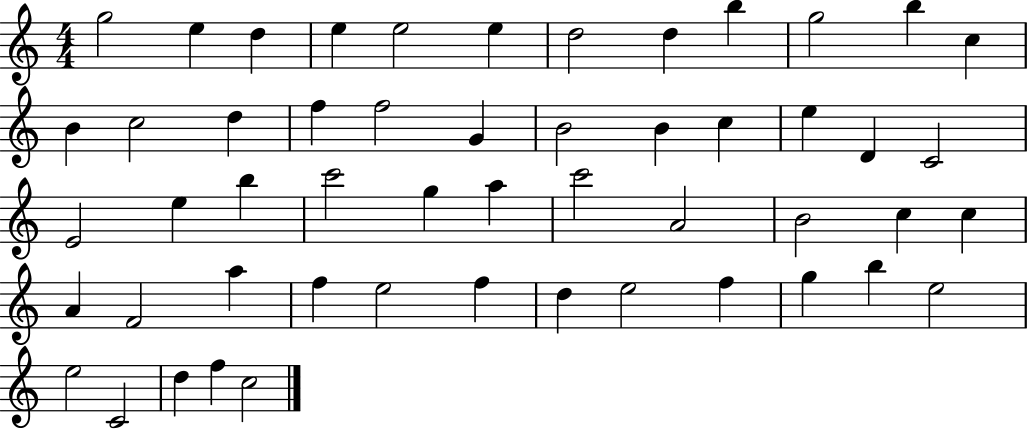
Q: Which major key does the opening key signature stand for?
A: C major